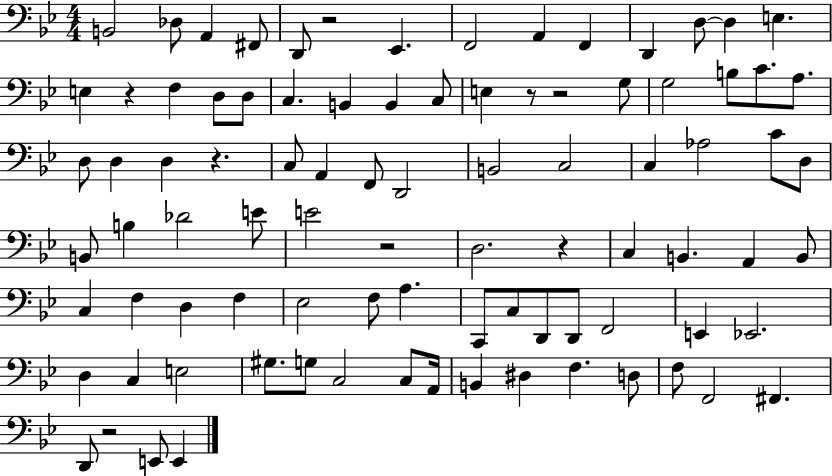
{
  \clef bass
  \numericTimeSignature
  \time 4/4
  \key bes \major
  b,2 des8 a,4 fis,8 | d,8 r2 ees,4. | f,2 a,4 f,4 | d,4 d8~ d4 e4. | \break e4 r4 f4 d8 d8 | c4. b,4 b,4 c8 | e4 r8 r2 g8 | g2 b8 c'8. a8. | \break d8 d4 d4 r4. | c8 a,4 f,8 d,2 | b,2 c2 | c4 aes2 c'8 d8 | \break b,8 b4 des'2 e'8 | e'2 r2 | d2. r4 | c4 b,4. a,4 b,8 | \break c4 f4 d4 f4 | ees2 f8 a4. | c,8 c8 d,8 d,8 f,2 | e,4 ees,2. | \break d4 c4 e2 | gis8. g8 c2 c8 a,16 | b,4 dis4 f4. d8 | f8 f,2 fis,4. | \break d,8 r2 e,8 e,4 | \bar "|."
}